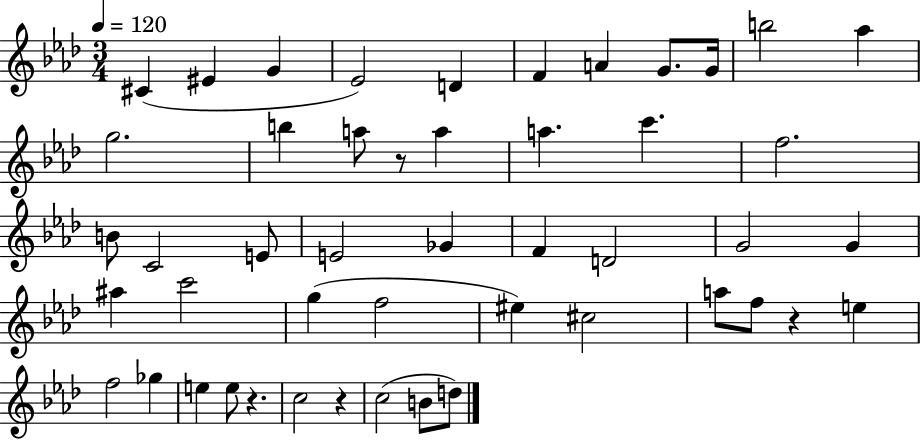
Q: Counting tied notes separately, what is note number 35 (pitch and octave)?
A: F5